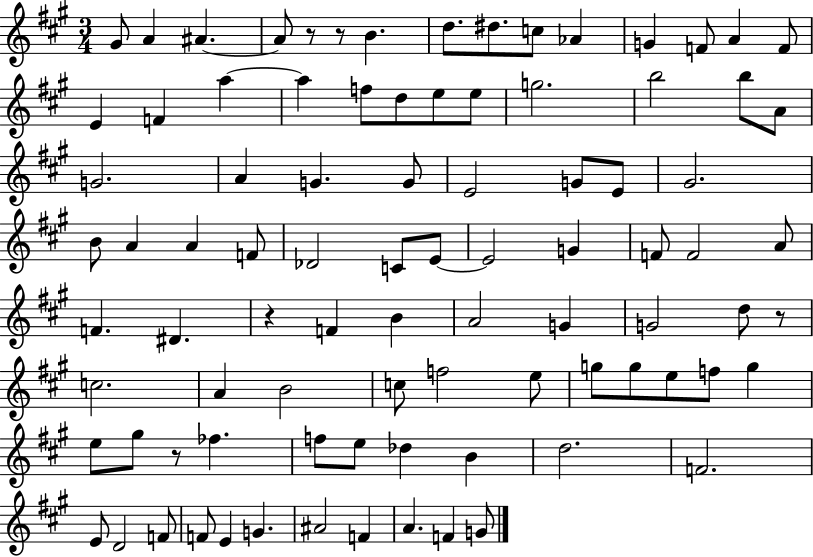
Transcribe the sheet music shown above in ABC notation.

X:1
T:
M:3/4
L:1/8
K:A
G A2 ^A3- | ^A z z B3 | d3/2 ^d3/2 =c _A2 | =G2 =F A2 =F |
E2 =F2 a2- | a2 =f d e e | =g6 | b4 b A |
=G6 | A2 =G3 =G | E4 =G E | G6 |
B A2 A2 =F | _D4 =C E- | E4 =G2 | =F =F4 A |
=F3 ^D3 | z2 =F2 B2 | A4 =G2 | =G4 d z |
=c6 | A2 B4 | =c =f4 e | =g =g e =f =g2 |
e g z _f3 | =f e _d2 B2 | d6 | =F6 |
E D4 =F | =F E2 =G3 | ^A4 =F2 | A3 =F2 =G |]